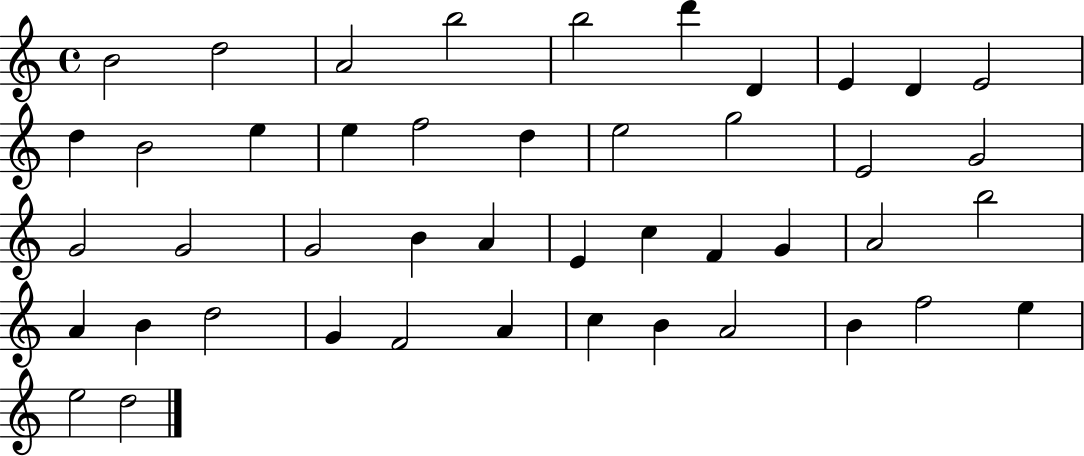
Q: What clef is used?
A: treble